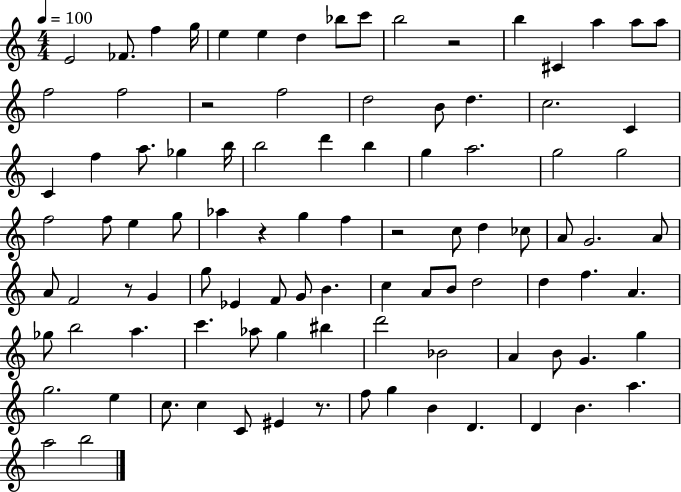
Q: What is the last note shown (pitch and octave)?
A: B5